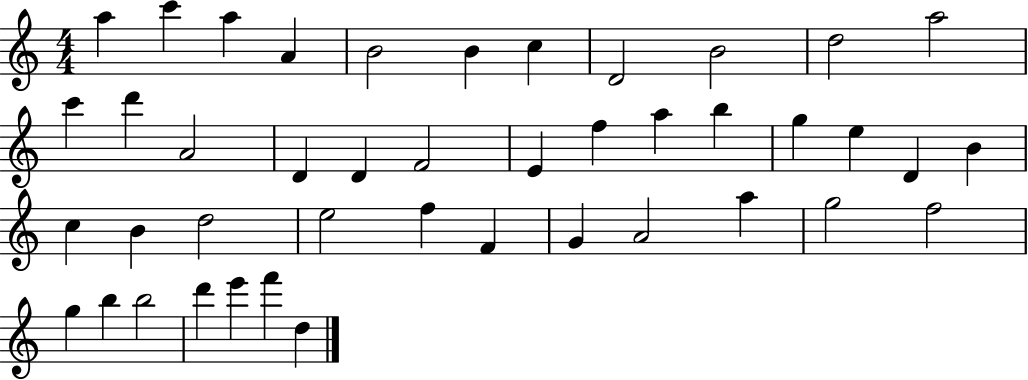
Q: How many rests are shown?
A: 0